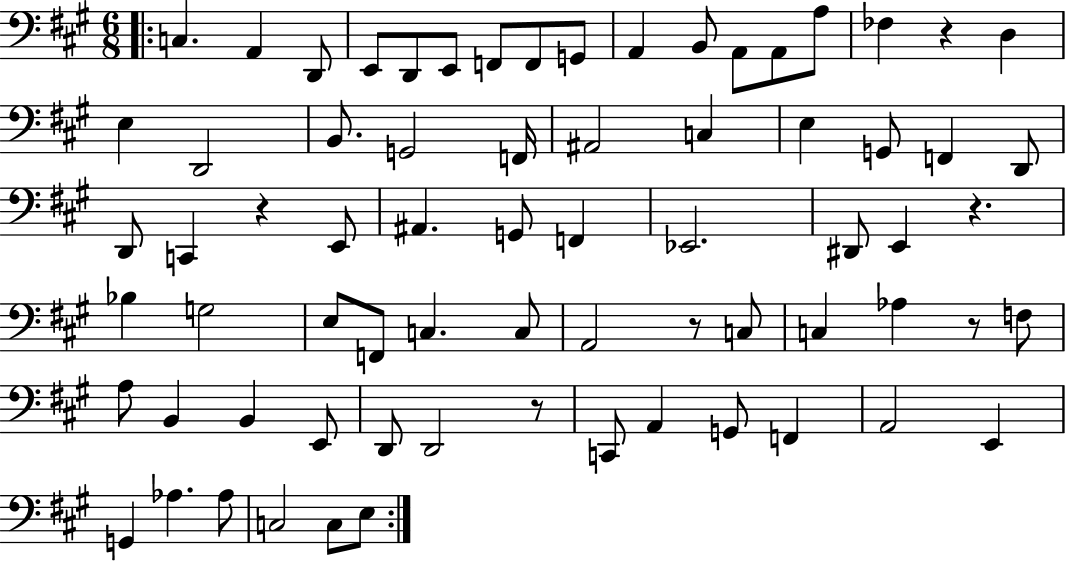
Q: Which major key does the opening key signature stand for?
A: A major